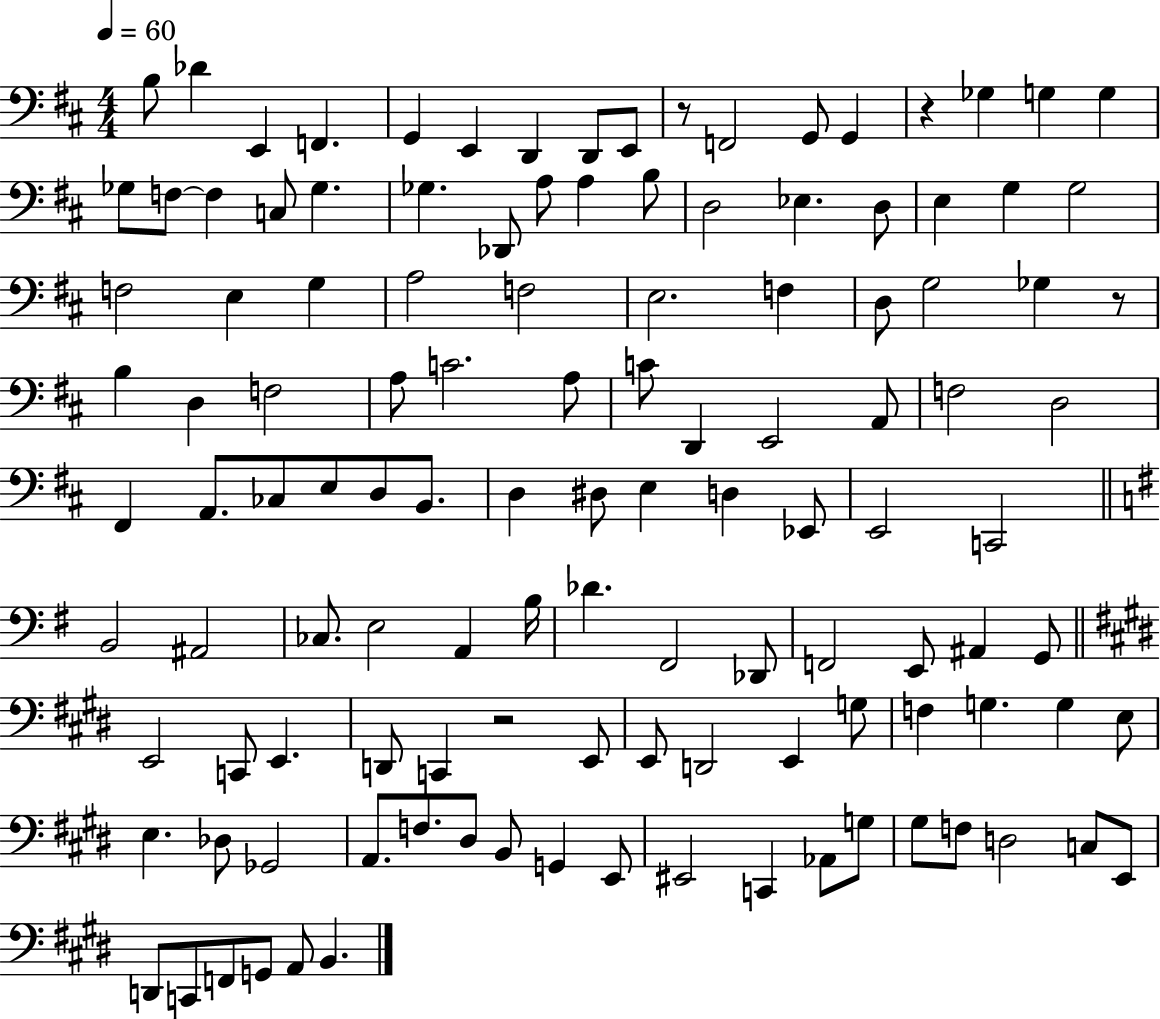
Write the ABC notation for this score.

X:1
T:
M:4/4
L:1/8
Q:1/4=60
K:D clef=bass
B, _D2 E,,2 =F,,3 | G,,2 E,,2 D,,2 D,, E,, | z =F,,4 G,, G,,2 | z2 _G,2 =G,2 =G,2 |
_G, =F,- =F,2 =C, _G,3 | _G,3 _D,, A, A,2 B, | D,4 _E,3 D, | E,2 G,2 G,4 |
=F,4 E,2 G,2 | A,4 =F,4 | E,6 =F,2 | D, G,4 _G,2 z |
B,2 D,2 =F,4 | A, =C6 A, | =C D,,2 E,,4 A,, | =F,4 D,4 |
F,,2 A,,3/2 _C, E, D, B,,3/2 | D,2 ^D, E,2 =D,2 _E,, | E,,4 =C,,4 ||
K:G clef=bass
B,,4 ^A,,4 | _C,3/2 E,4 A,,2 B,/2 | _D3 F,,4 _D,, | =F,,4 E,, ^A,,2 G,, ||
K:E clef=bass
E,,4 =C,, E,,3 | =D,, =C,,2 z4 E,, | E,, =D,,4 E,,2 =G, | =F,2 =G,3 =G,2 E, |
E,3 _D, _G,,4 | A,,3/2 =F,3/2 D, B,, =G,,2 E,, | ^E,,4 =C,,2 _A,, =G, | G, =F, =D,4 =C, E,, |
=D,, =C,, =F,, =G,, A,, B,,3 |]